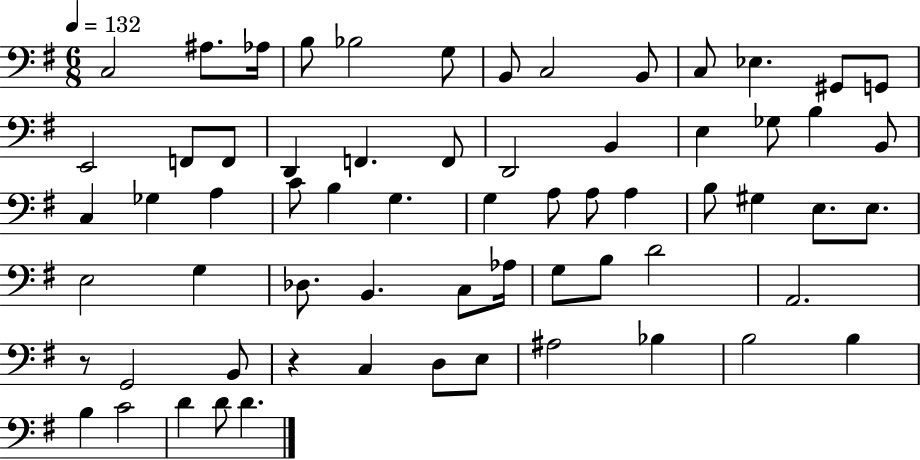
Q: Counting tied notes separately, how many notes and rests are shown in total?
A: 65